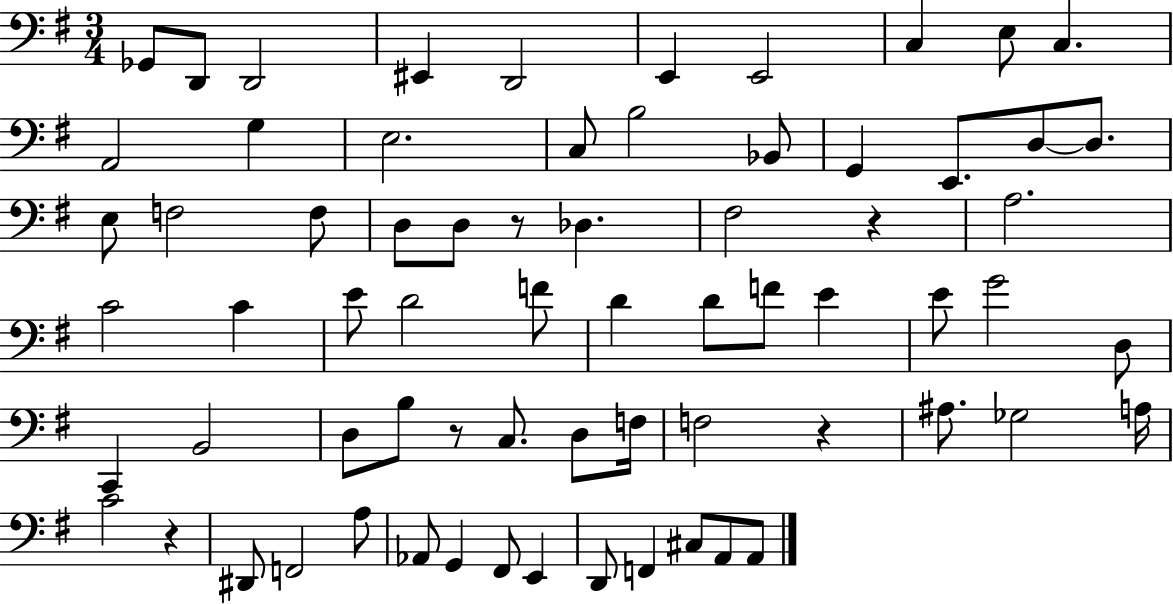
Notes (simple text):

Gb2/e D2/e D2/h E#2/q D2/h E2/q E2/h C3/q E3/e C3/q. A2/h G3/q E3/h. C3/e B3/h Bb2/e G2/q E2/e. D3/e D3/e. E3/e F3/h F3/e D3/e D3/e R/e Db3/q. F#3/h R/q A3/h. C4/h C4/q E4/e D4/h F4/e D4/q D4/e F4/e E4/q E4/e G4/h D3/e C2/q B2/h D3/e B3/e R/e C3/e. D3/e F3/s F3/h R/q A#3/e. Gb3/h A3/s C4/h R/q D#2/e F2/h A3/e Ab2/e G2/q F#2/e E2/q D2/e F2/q C#3/e A2/e A2/e